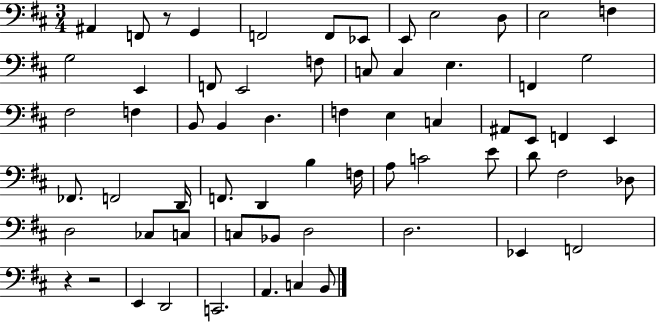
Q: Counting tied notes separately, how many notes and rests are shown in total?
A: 64